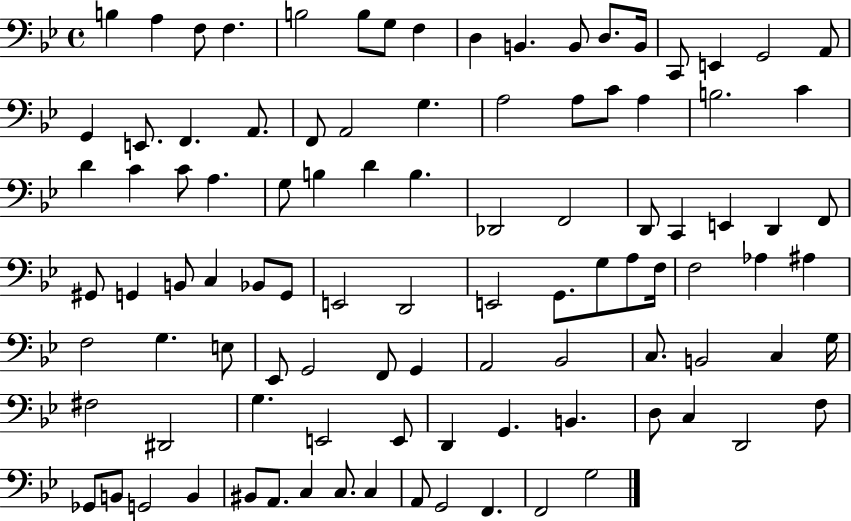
X:1
T:
M:C
L:1/8
K:Bb clef=bass
=B,2 A,2 F, F,3 | =B,4 =B, G, F,2 | D,2 =B,,3 =B,, D,3/2 =B,,/2 | C,, =E,,2 G,,4 A,, |
G,,2 =E,,3/2 F,,3 A,,3/2 | F,, A,,4 G,3 | A,4 A, C A,2 | =B,6 C2 |
D2 C2 C A,3 | G, =B,2 D2 =B,3 | _D,,4 F,,4 | D,, C,,2 =E,,2 D,,2 F,, |
^G,, =G,,2 =B,, C,2 _B,, =G,, | =E,,4 D,,4 | =E,,4 G,,3/2 G, A, F,/2 | F,4 _A,2 ^A,2 |
F,4 G,3 =E, | E,, G,,4 F,, G,,2 | A,,4 B,,4 | C,3/2 =B,,4 C,2 G,/2 |
^F,4 ^D,,4 | G,3 =E,,4 =E,, | D,,2 G,,3 =B,,3 | D, C,2 D,,4 F, |
_G,, =B,, =G,,4 =B,,2 | ^B,, A,,3/2 C,2 C,3/2 C,2 | A,, G,,4 F,,3 | F,,4 G,4 |]